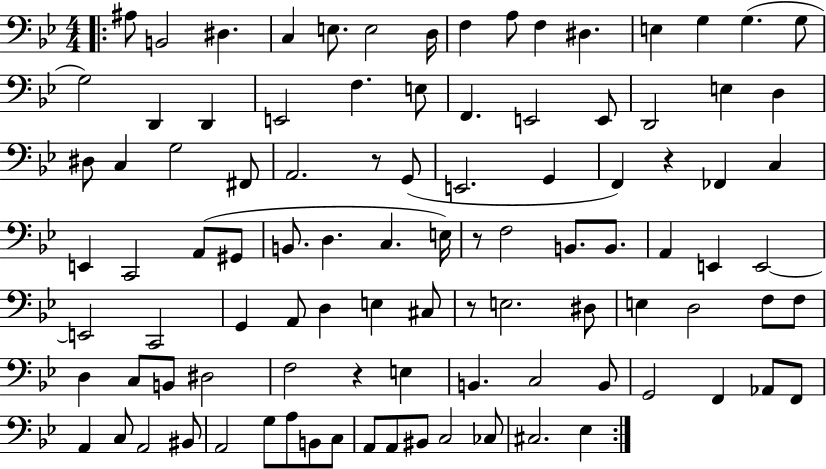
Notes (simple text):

A#3/e B2/h D#3/q. C3/q E3/e. E3/h D3/s F3/q A3/e F3/q D#3/q. E3/q G3/q G3/q. G3/e G3/h D2/q D2/q E2/h F3/q. E3/e F2/q. E2/h E2/e D2/h E3/q D3/q D#3/e C3/q G3/h F#2/e A2/h. R/e G2/e E2/h. G2/q F2/q R/q Fb2/q C3/q E2/q C2/h A2/e G#2/e B2/e. D3/q. C3/q. E3/s R/e F3/h B2/e. B2/e. A2/q E2/q E2/h E2/h C2/h G2/q A2/e D3/q E3/q C#3/e R/e E3/h. D#3/e E3/q D3/h F3/e F3/e D3/q C3/e B2/e D#3/h F3/h R/q E3/q B2/q. C3/h B2/e G2/h F2/q Ab2/e F2/e A2/q C3/e A2/h B#2/e A2/h G3/e A3/e B2/e C3/e A2/e A2/e B#2/e C3/h Cb3/e C#3/h. Eb3/q